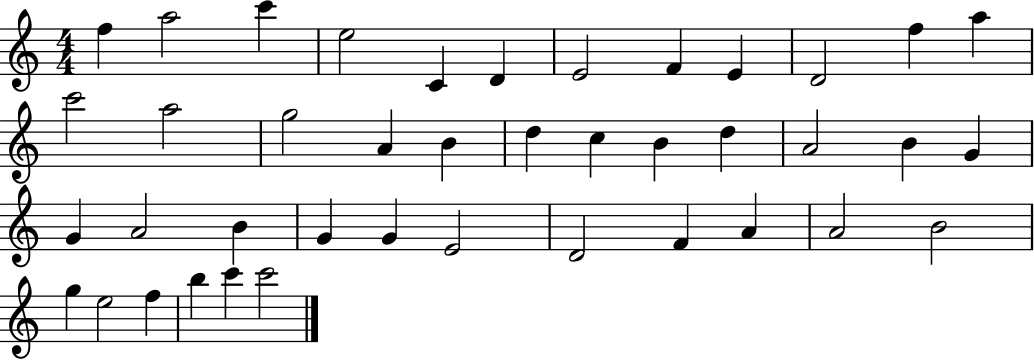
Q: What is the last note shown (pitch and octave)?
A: C6